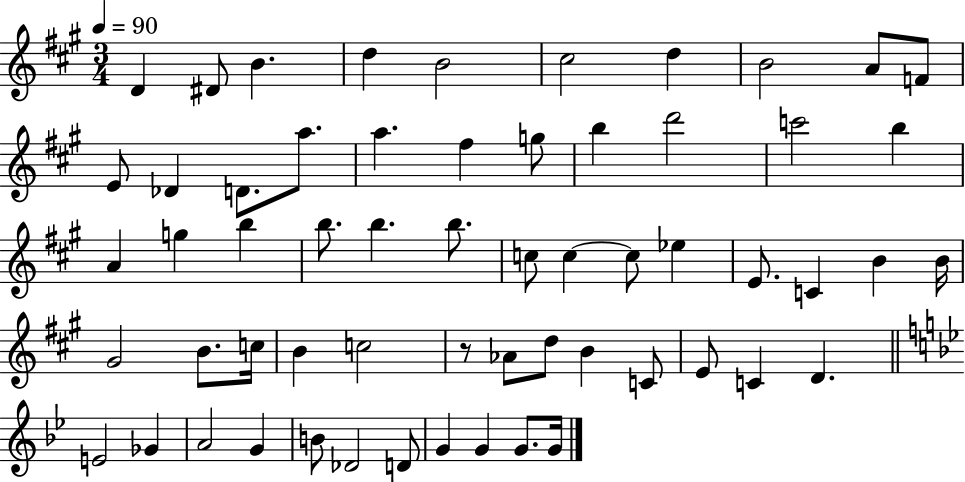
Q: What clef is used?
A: treble